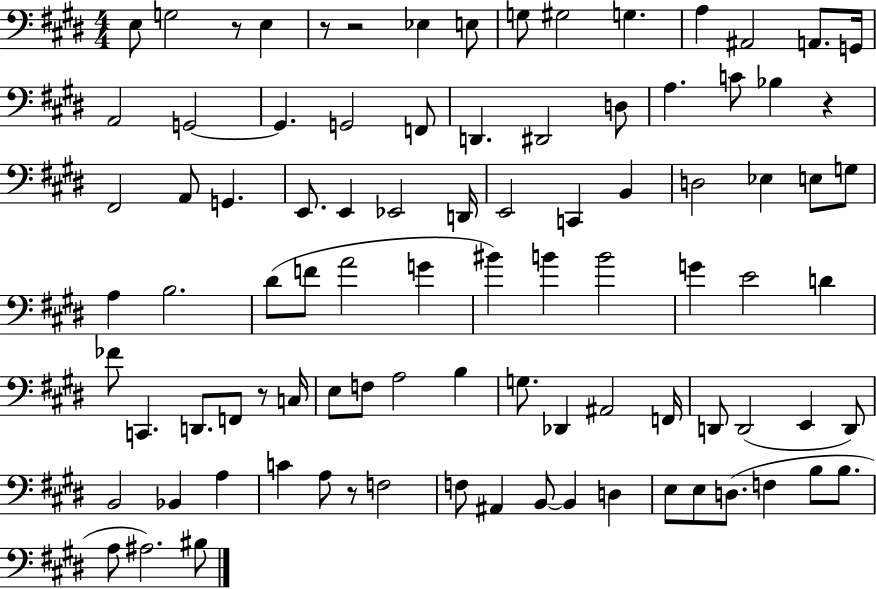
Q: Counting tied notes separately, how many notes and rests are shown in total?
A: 92